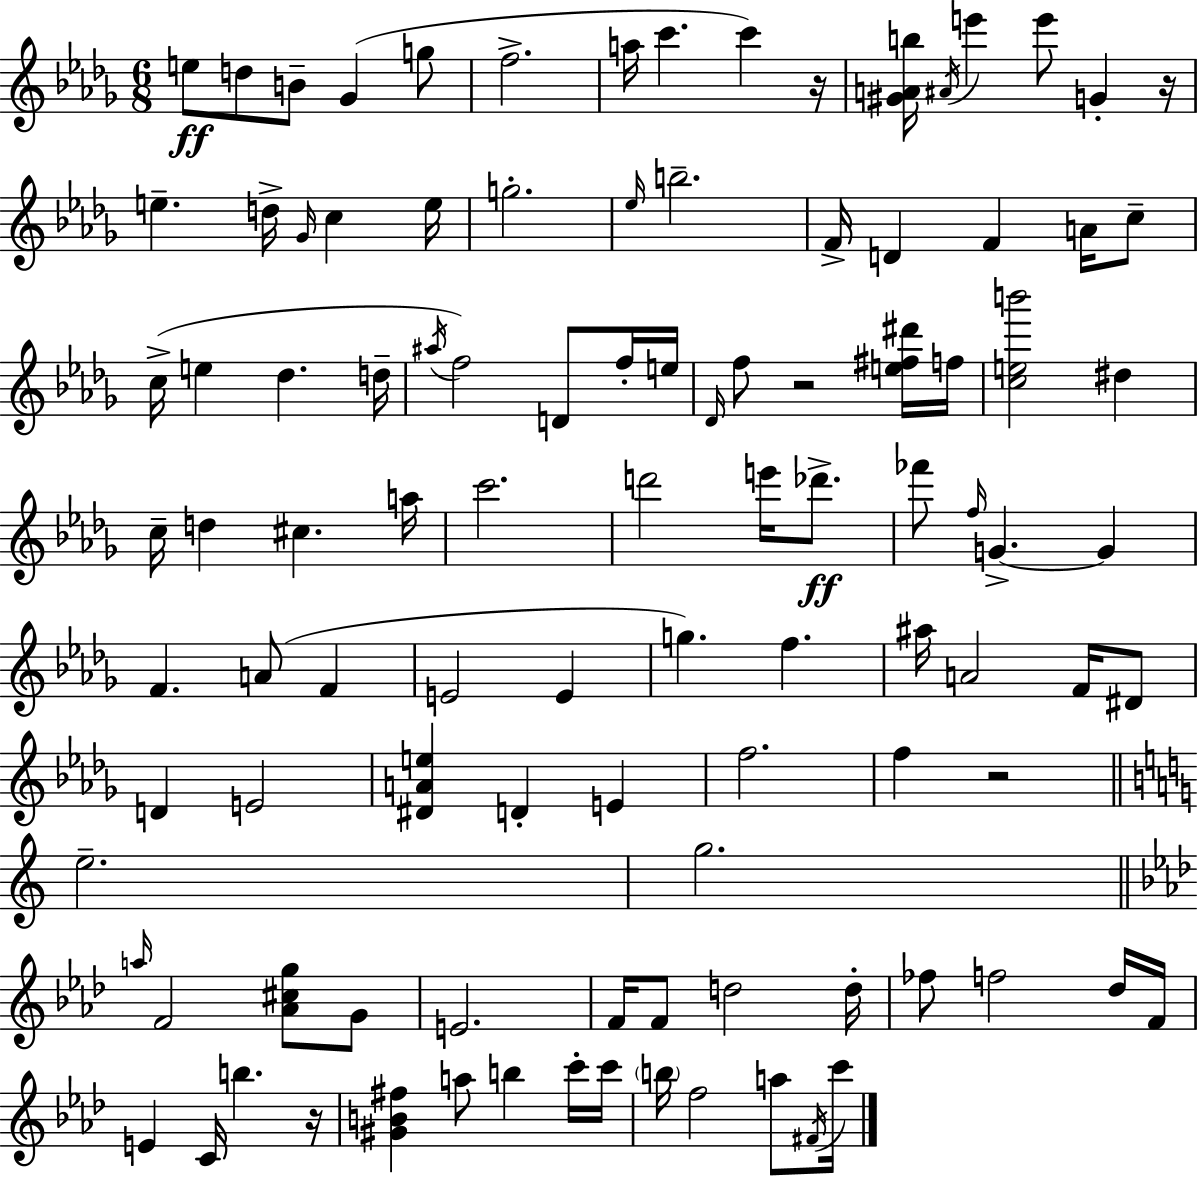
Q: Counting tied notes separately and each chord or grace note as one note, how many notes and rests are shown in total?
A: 105